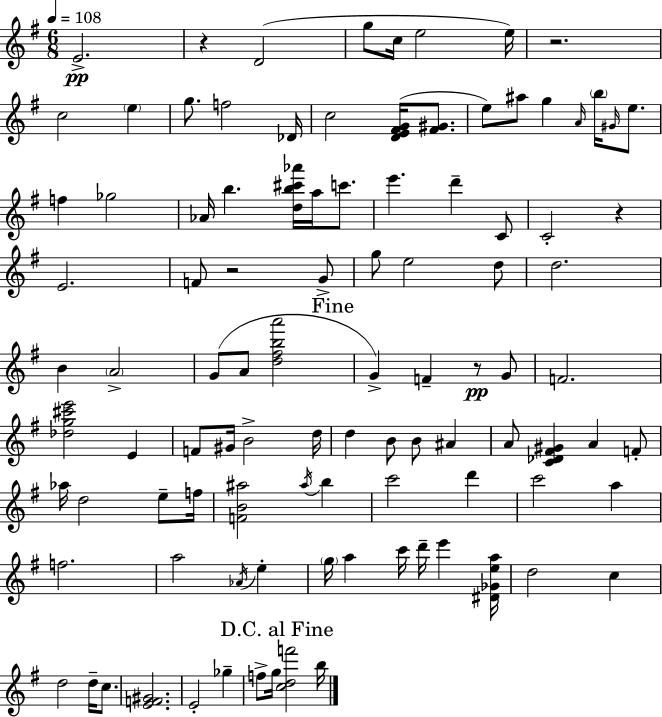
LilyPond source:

{
  \clef treble
  \numericTimeSignature
  \time 6/8
  \key g \major
  \tempo 4 = 108
  e'2.->\pp | r4 d'2( | g''8 c''16 e''2 e''16) | r2. | \break c''2 \parenthesize e''4 | g''8. f''2 des'16 | c''2 <d' e' fis' g'>16( <fis' gis'>8. | e''8) ais''8 g''4 \grace { a'16 } \parenthesize b''16 \grace { gis'16 } e''8. | \break f''4 ges''2 | aes'16 b''4. <d'' b'' cis''' aes'''>16 a''16 c'''8. | e'''4. d'''4-- c'8 | c'2-. r4 | \break e'2. | f'8 r2 g'8-> | g''8 e''2 d''8 | d''2. | \break b'4 \parenthesize a'2-> | g'8( a'8 <d'' fis'' b'' a'''>2 | \once \override Score.RehearsalMark.break-visibility = #begin-of-line-invisible \once \override Score.RehearsalMark.self-alignment-X = #RIGHT \mark "Fine" g'4->) f'4-- r8\pp g'8 | f'2. | \break <des'' g'' cis''' e'''>2 e'4 | f'8 gis'16 b'2-> d''16 | d''4 b'8 b'8 ais'4 | a'8 <c' des' fis' gis'>4 a'4 f'8-. | \break aes''16 d''2 e''8-- f''16 | <f' b' ais''>2 \acciaccatura { ais''16 } b''4 | c'''2 d'''4 | c'''2 a''4 | \break f''2. | a''2 \acciaccatura { aes'16 } e''4-. | \parenthesize g''16 a''4 c'''16 d'''16-- e'''4 <dis' ges' e'' a''>16 | d''2 c''4 | \break d''2 d''16-- c''8. | <e' f' gis'>2. | e'2-. ges''4-- | f''8-> g''16 <c'' d'' f'''>2 b''16 | \break \once \override Score.RehearsalMark.break-visibility = #begin-of-line-invisible \once \override Score.RehearsalMark.self-alignment-X = #RIGHT \mark "D.C. al Fine" \bar "|."
}